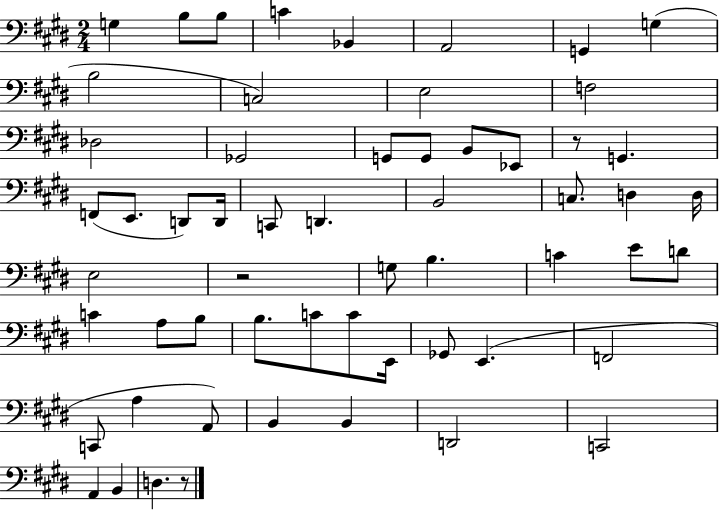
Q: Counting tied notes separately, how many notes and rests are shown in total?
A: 58